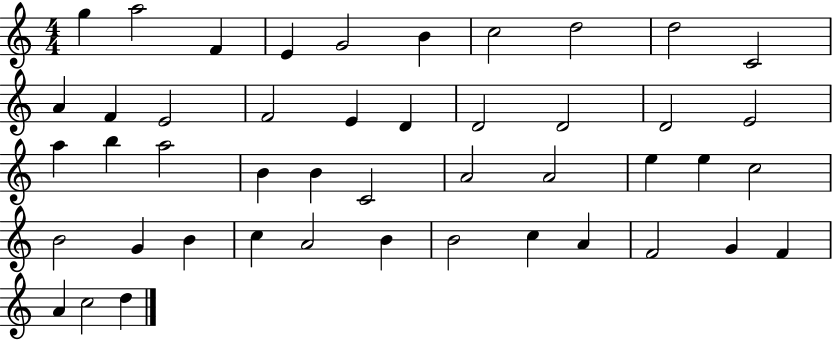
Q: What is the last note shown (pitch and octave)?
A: D5